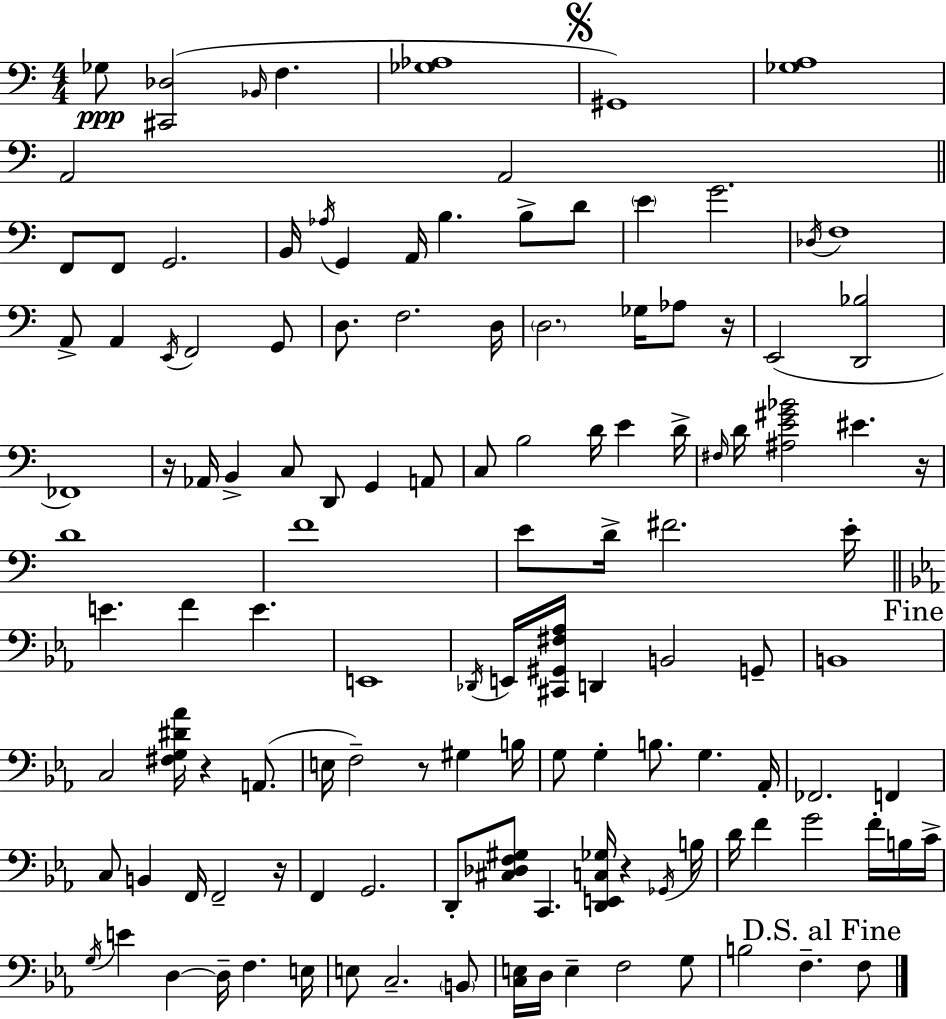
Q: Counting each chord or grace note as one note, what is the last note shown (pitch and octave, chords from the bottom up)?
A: F3